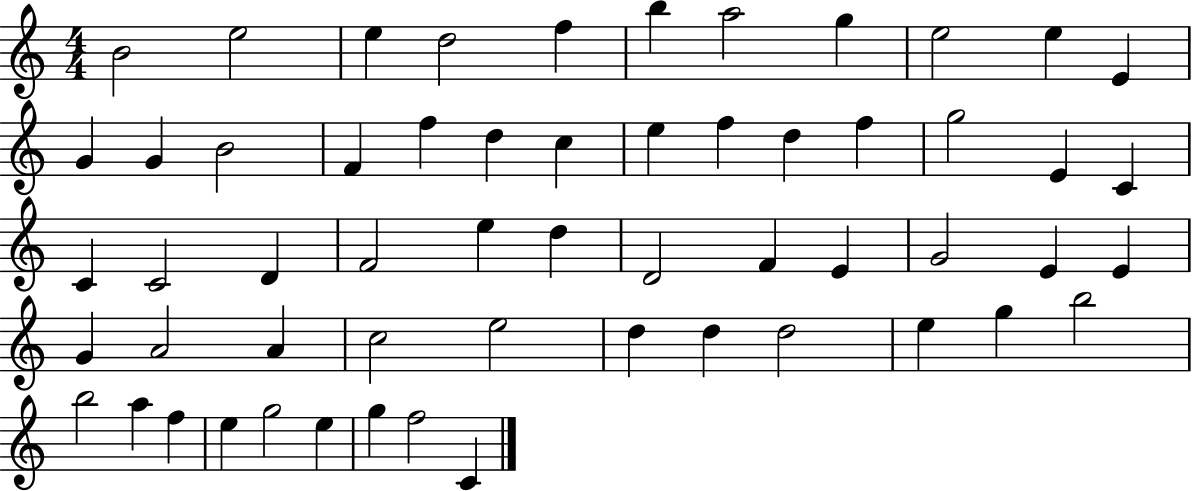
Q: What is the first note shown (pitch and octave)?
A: B4